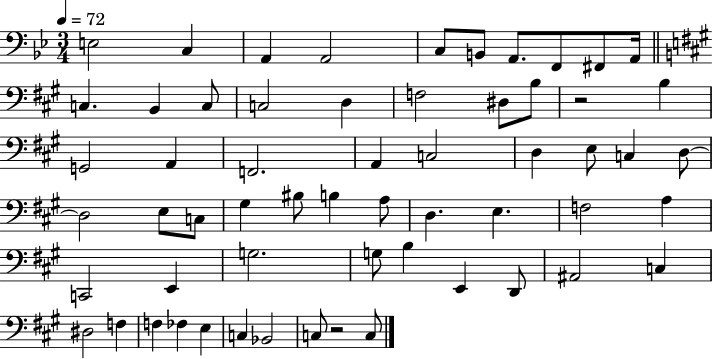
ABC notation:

X:1
T:
M:3/4
L:1/8
Q:1/4=72
K:Bb clef=bass
=E,4 C,2 | A,,2 A,,4 | C, =B,, A,,3/2 F,, ^F,, A,,/2 ||
K:A clef=bass
=C,3 B,,2 =C, | =C,4 D,2 | =F,4 ^D, B, | z4 B,2 |
=G,,4 A,,2 | =F,,6 | A,,2 =C,4 | D,2 E, =C,2 D,- |
D,4 E, =C, | G,2 ^B, =B,2 A, | D,3 E,3 | =F,4 A,2 |
=C,,4 E,,2 | =G,6 | =G, B,2 E,,2 D,, | ^A,,4 =C,2 |
^D,4 =F,2 | =F,2 _F,2 E,2 | =C,2 _B,,4 | =C, z4 =C, |]